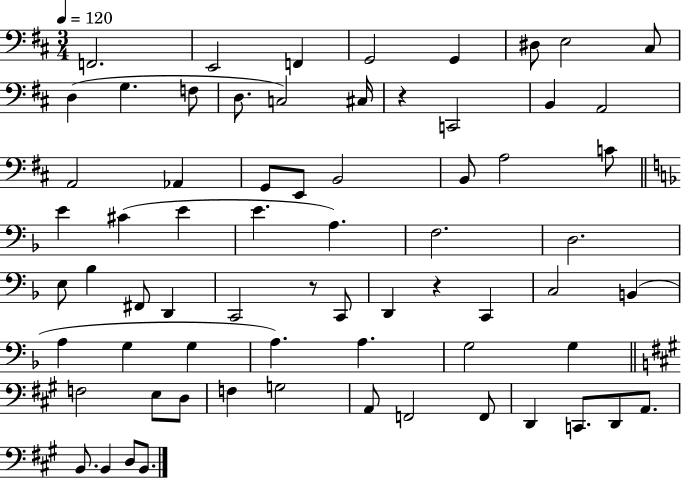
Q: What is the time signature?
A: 3/4